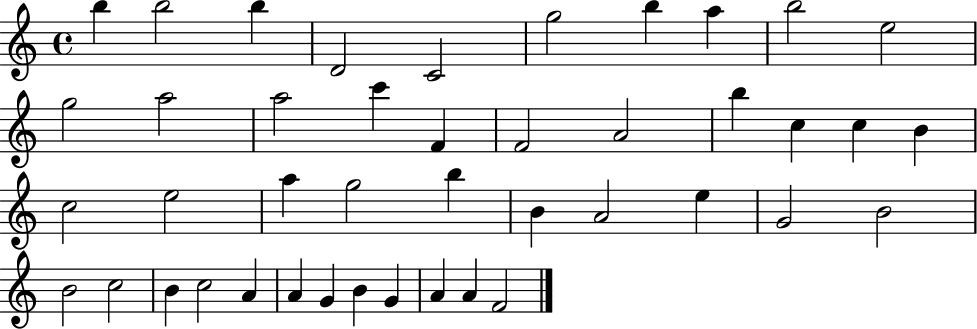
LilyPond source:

{
  \clef treble
  \time 4/4
  \defaultTimeSignature
  \key c \major
  b''4 b''2 b''4 | d'2 c'2 | g''2 b''4 a''4 | b''2 e''2 | \break g''2 a''2 | a''2 c'''4 f'4 | f'2 a'2 | b''4 c''4 c''4 b'4 | \break c''2 e''2 | a''4 g''2 b''4 | b'4 a'2 e''4 | g'2 b'2 | \break b'2 c''2 | b'4 c''2 a'4 | a'4 g'4 b'4 g'4 | a'4 a'4 f'2 | \break \bar "|."
}